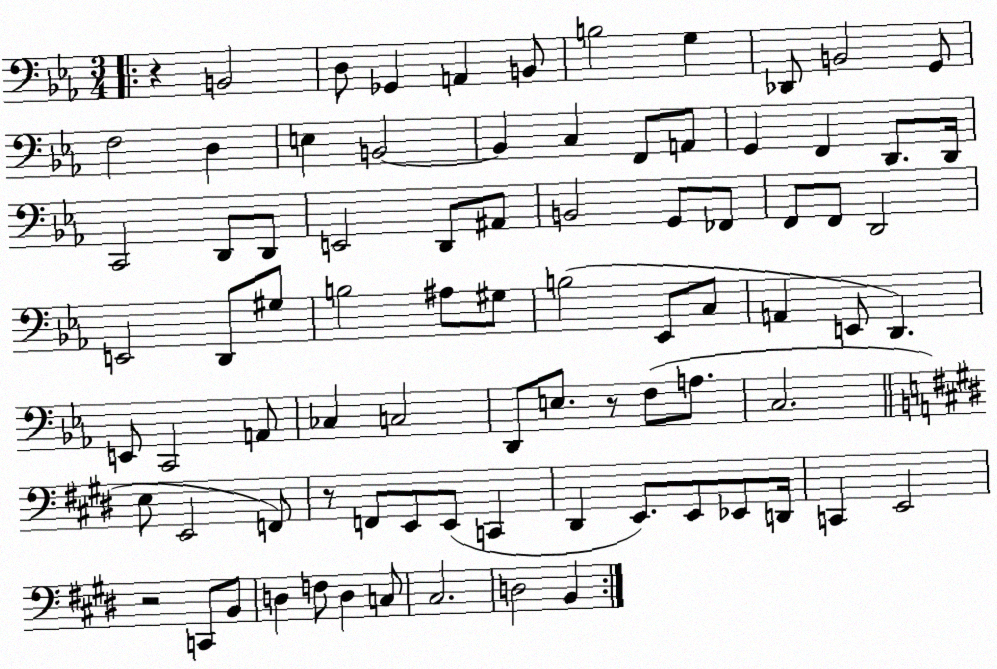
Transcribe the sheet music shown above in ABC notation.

X:1
T:
M:3/4
L:1/8
K:Eb clef=bass
|: z2 =B,,4 | D, _G,,2 =A,,2 =B,, | =B,4 G,2 | _D,, =B,,4 G,, |
F,4 D,2 | =E,2 =B,,4- | =B,,2 C,2 F,, =A,, | G,,2 F,,2 D,,3/2 D,,/2 |
C,,4 D,, D,, | =E,,4 D,, ^A,, | =B,,4 G,, _F,, | F,, F,, D,,4 |
=E,,4 D,, ^G, | =B,4 ^A, ^G, | (=B,4 E,, C, | =A,,2 =E,, D,,3) |
=E,, C,,4 =A,, | _C,2 =C,4 | D,, =E,3/2 z (F, =A,3/2 | C,6 ||
K:E clef=bass
E, E,,4 =F,,) | z =F,, E,, (E,, =C,,2 | D,,2 E,,3/2) E,, _E,, =D,,/2 | =C,,2 E,,4 |
z4 =C,, B,, | =D,2 =F, =D,2 =C, | C,6 | =D,4 B,,2 :|